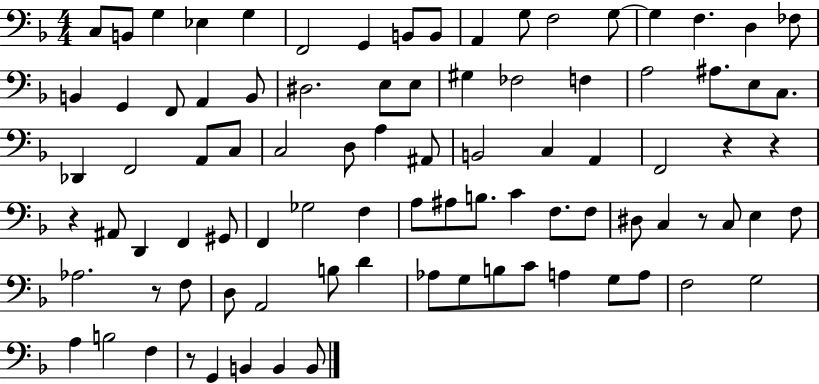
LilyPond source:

{
  \clef bass
  \numericTimeSignature
  \time 4/4
  \key f \major
  c8 b,8 g4 ees4 g4 | f,2 g,4 b,8 b,8 | a,4 g8 f2 g8~ | g4 f4. d4 fes8 | \break b,4 g,4 f,8 a,4 b,8 | dis2. e8 e8 | gis4 fes2 f4 | a2 ais8. e8 c8. | \break des,4 f,2 a,8 c8 | c2 d8 a4 ais,8 | b,2 c4 a,4 | f,2 r4 r4 | \break r4 ais,8 d,4 f,4 gis,8 | f,4 ges2 f4 | a8 ais8 b8. c'4 f8. f8 | dis8 c4 r8 c8 e4 f8 | \break aes2. r8 f8 | d8 a,2 b8 d'4 | aes8 g8 b8 c'8 a4 g8 a8 | f2 g2 | \break a4 b2 f4 | r8 g,4 b,4 b,4 b,8 | \bar "|."
}